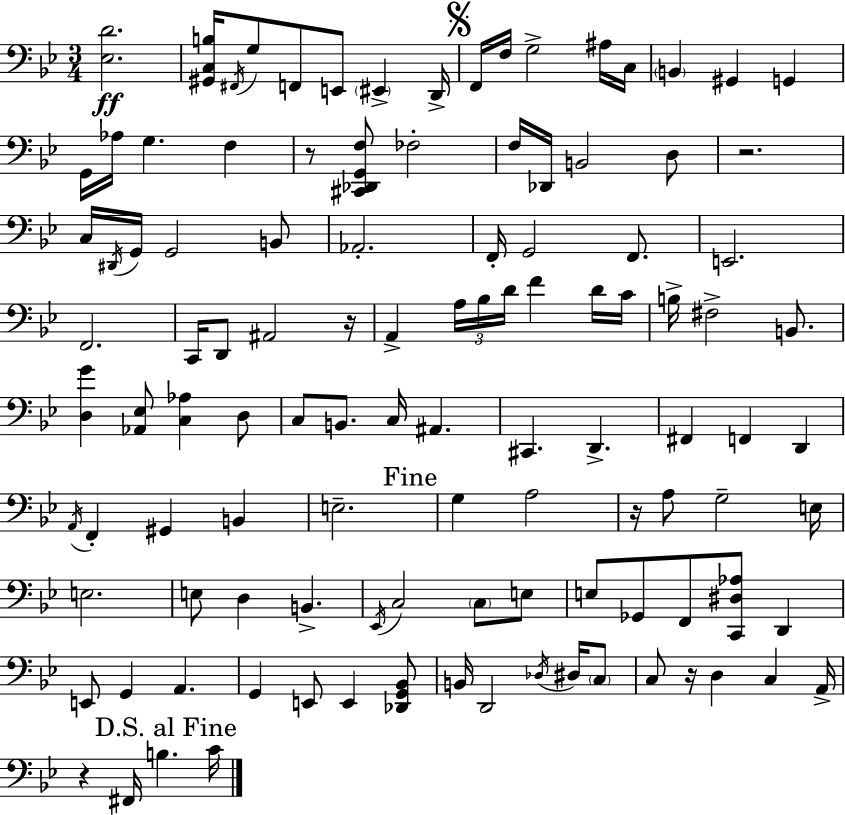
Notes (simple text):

[Eb3,D4]/h. [G#2,C3,B3]/s {F#2/s} G3/e F2/e E2/e E#2/q D2/s F2/s F3/s G3/h A#3/s C3/s B2/q G#2/q G2/q G2/s Ab3/s G3/q. F3/q R/e [C#2,Db2,G2,F3]/e Fb3/h F3/s Db2/s B2/h D3/e R/h. C3/s {D#2/s} G2/s G2/h B2/e Ab2/h. F2/s G2/h F2/e. E2/h. F2/h. C2/s D2/e A#2/h R/s A2/q 3(A3/s Bb3/s D4/s) F4/q D4/s C4/s B3/s F#3/h B2/e. [D3,G4]/q [Ab2,Eb3]/e [C3,Ab3]/q D3/e C3/e B2/e. C3/s A#2/q. C#2/q. D2/q. F#2/q F2/q D2/q {A2/s} F2/q G#2/q B2/q E3/h. G3/q A3/h R/s A3/e G3/h E3/s E3/h. E3/e D3/q B2/q. {Eb2/s} C3/h C3/e E3/e E3/e Gb2/e F2/e [C2,D#3,Ab3]/e D2/q E2/e G2/q A2/q. G2/q E2/e E2/q [Db2,G2,Bb2]/e B2/s D2/h {Db3/s} D#3/s C3/e C3/e R/s D3/q C3/q A2/s R/q F#2/s B3/q. C4/s